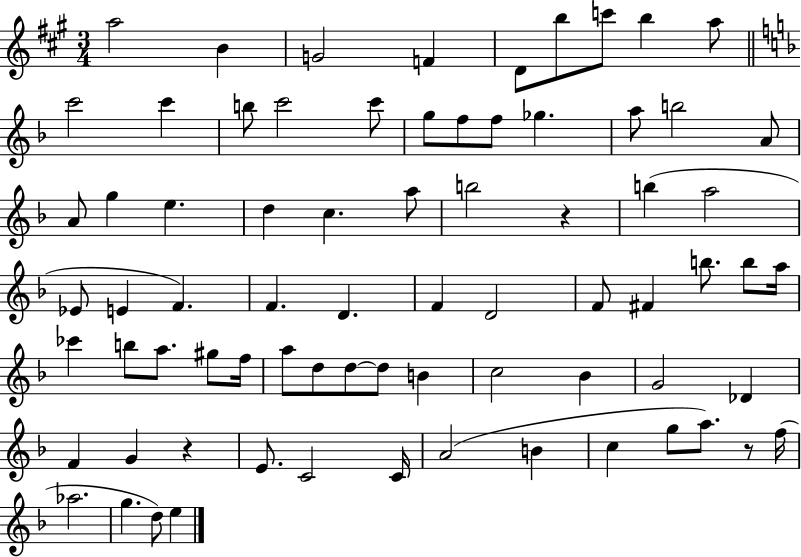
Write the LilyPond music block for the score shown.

{
  \clef treble
  \numericTimeSignature
  \time 3/4
  \key a \major
  a''2 b'4 | g'2 f'4 | d'8 b''8 c'''8 b''4 a''8 | \bar "||" \break \key f \major c'''2 c'''4 | b''8 c'''2 c'''8 | g''8 f''8 f''8 ges''4. | a''8 b''2 a'8 | \break a'8 g''4 e''4. | d''4 c''4. a''8 | b''2 r4 | b''4( a''2 | \break ees'8 e'4 f'4.) | f'4. d'4. | f'4 d'2 | f'8 fis'4 b''8. b''8 a''16 | \break ces'''4 b''8 a''8. gis''8 f''16 | a''8 d''8 d''8~ d''8 b'4 | c''2 bes'4 | g'2 des'4 | \break f'4 g'4 r4 | e'8. c'2 c'16 | a'2( b'4 | c''4 g''8 a''8.) r8 f''16( | \break aes''2. | g''4. d''8) e''4 | \bar "|."
}